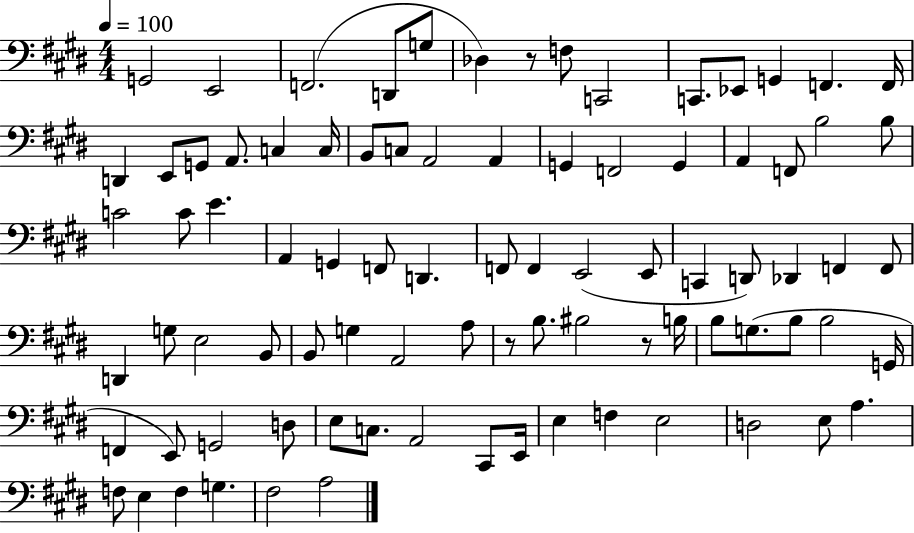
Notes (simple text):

G2/h E2/h F2/h. D2/e G3/e Db3/q R/e F3/e C2/h C2/e. Eb2/e G2/q F2/q. F2/s D2/q E2/e G2/e A2/e. C3/q C3/s B2/e C3/e A2/h A2/q G2/q F2/h G2/q A2/q F2/e B3/h B3/e C4/h C4/e E4/q. A2/q G2/q F2/e D2/q. F2/e F2/q E2/h E2/e C2/q D2/e Db2/q F2/q F2/e D2/q G3/e E3/h B2/e B2/e G3/q A2/h A3/e R/e B3/e. B#3/h R/e B3/s B3/e G3/e. B3/e B3/h G2/s F2/q E2/e G2/h D3/e E3/e C3/e. A2/h C#2/e E2/s E3/q F3/q E3/h D3/h E3/e A3/q. F3/e E3/q F3/q G3/q. F#3/h A3/h